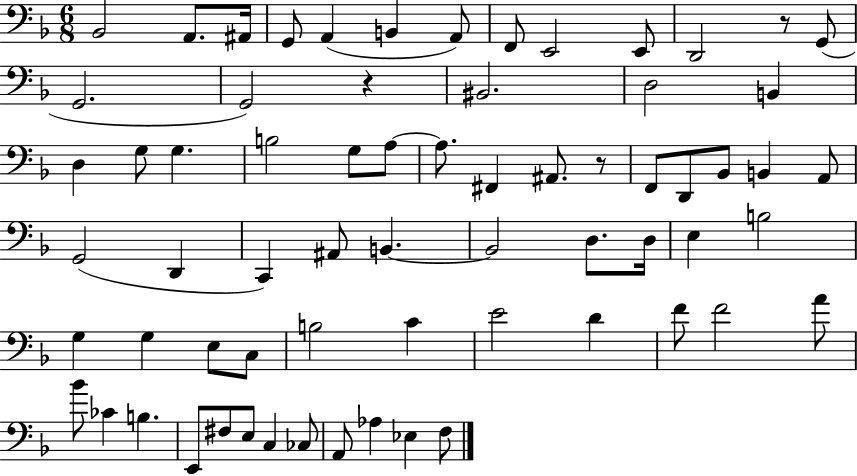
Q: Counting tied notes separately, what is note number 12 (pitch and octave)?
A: G2